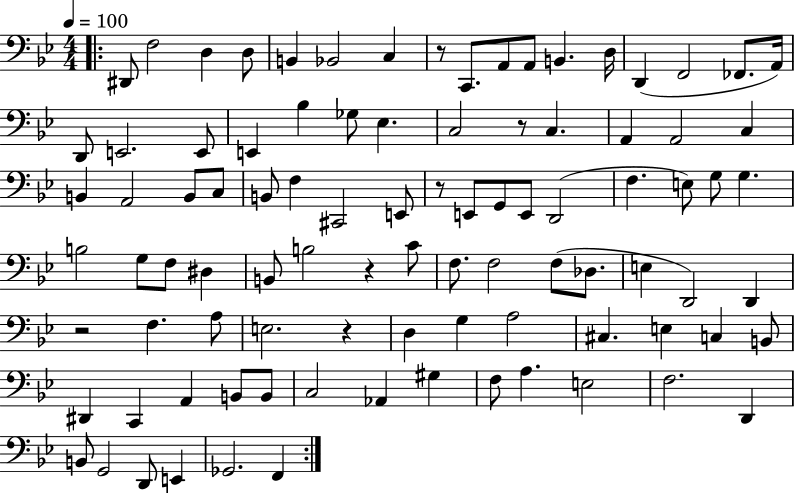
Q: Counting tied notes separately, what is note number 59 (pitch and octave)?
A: F3